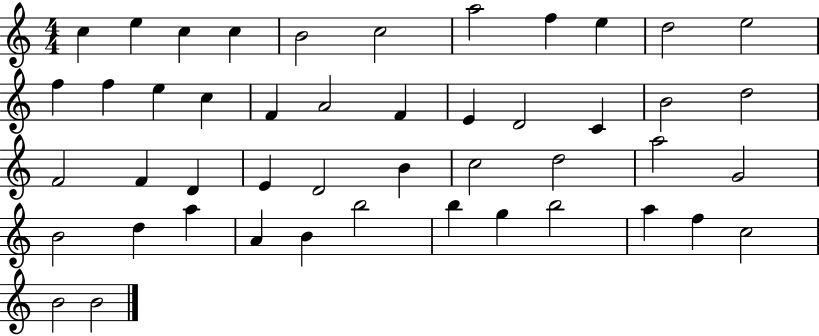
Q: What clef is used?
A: treble